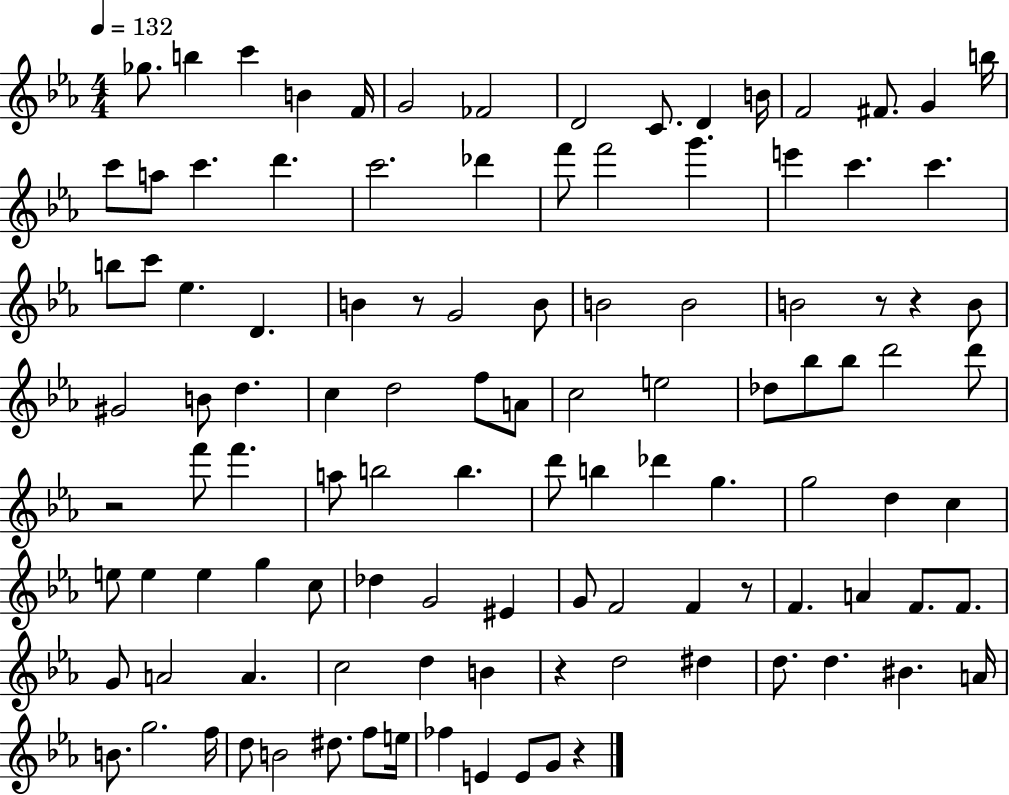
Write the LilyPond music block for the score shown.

{
  \clef treble
  \numericTimeSignature
  \time 4/4
  \key ees \major
  \tempo 4 = 132
  ges''8. b''4 c'''4 b'4 f'16 | g'2 fes'2 | d'2 c'8. d'4 b'16 | f'2 fis'8. g'4 b''16 | \break c'''8 a''8 c'''4. d'''4. | c'''2. des'''4 | f'''8 f'''2 g'''4. | e'''4 c'''4. c'''4. | \break b''8 c'''8 ees''4. d'4. | b'4 r8 g'2 b'8 | b'2 b'2 | b'2 r8 r4 b'8 | \break gis'2 b'8 d''4. | c''4 d''2 f''8 a'8 | c''2 e''2 | des''8 bes''8 bes''8 d'''2 d'''8 | \break r2 f'''8 f'''4. | a''8 b''2 b''4. | d'''8 b''4 des'''4 g''4. | g''2 d''4 c''4 | \break e''8 e''4 e''4 g''4 c''8 | des''4 g'2 eis'4 | g'8 f'2 f'4 r8 | f'4. a'4 f'8. f'8. | \break g'8 a'2 a'4. | c''2 d''4 b'4 | r4 d''2 dis''4 | d''8. d''4. bis'4. a'16 | \break b'8. g''2. f''16 | d''8 b'2 dis''8. f''8 e''16 | fes''4 e'4 e'8 g'8 r4 | \bar "|."
}